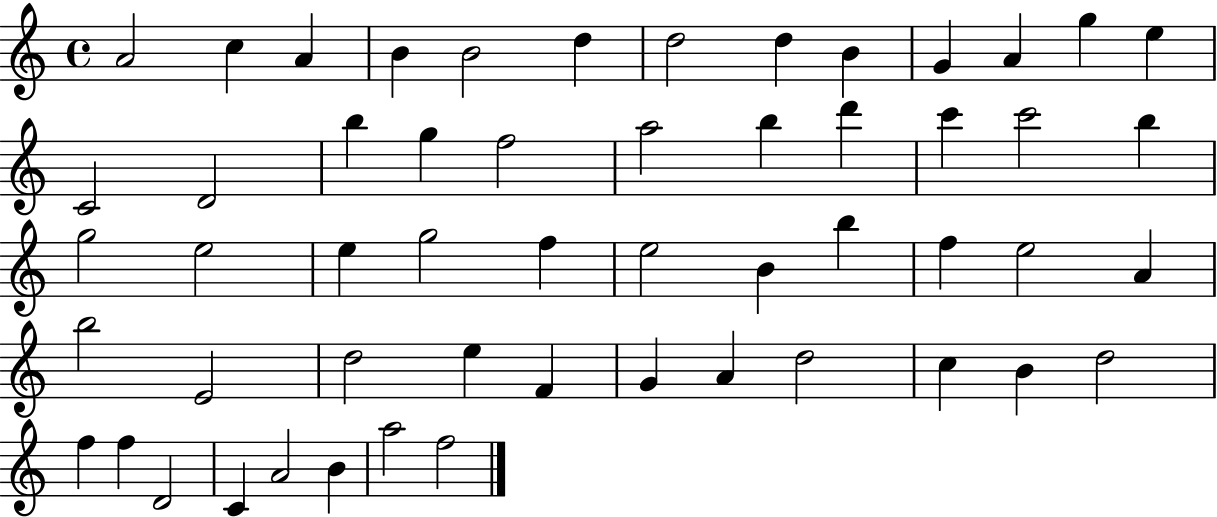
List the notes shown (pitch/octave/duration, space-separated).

A4/h C5/q A4/q B4/q B4/h D5/q D5/h D5/q B4/q G4/q A4/q G5/q E5/q C4/h D4/h B5/q G5/q F5/h A5/h B5/q D6/q C6/q C6/h B5/q G5/h E5/h E5/q G5/h F5/q E5/h B4/q B5/q F5/q E5/h A4/q B5/h E4/h D5/h E5/q F4/q G4/q A4/q D5/h C5/q B4/q D5/h F5/q F5/q D4/h C4/q A4/h B4/q A5/h F5/h